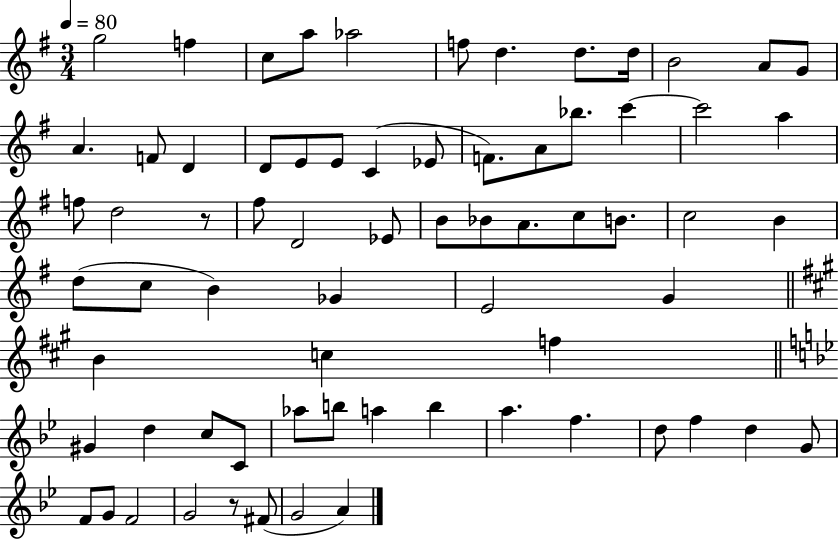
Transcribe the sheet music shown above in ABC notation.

X:1
T:
M:3/4
L:1/8
Q:1/4=80
K:G
g4 =f2 | c a _a4 | =f d3 d3/2 d/2 | B4 A G |
A3 =F D2 | D E E (C2 _E | =F3/2) A _b3/2 c'2- | c'4 a2 |
=f d4 z | f D4 _E | B _B A3/2 c =B3/2 | c4 B2 |
(d c B2) _G2 | E4 G2 ||
K:A
B2 =c2 =f2 ||
K:Bb
^G2 d2 c C | _a =b =a2 =b2 | a3 f3 | d f2 d2 G |
F G F4 | G4 z (^F | G4 A2) |]